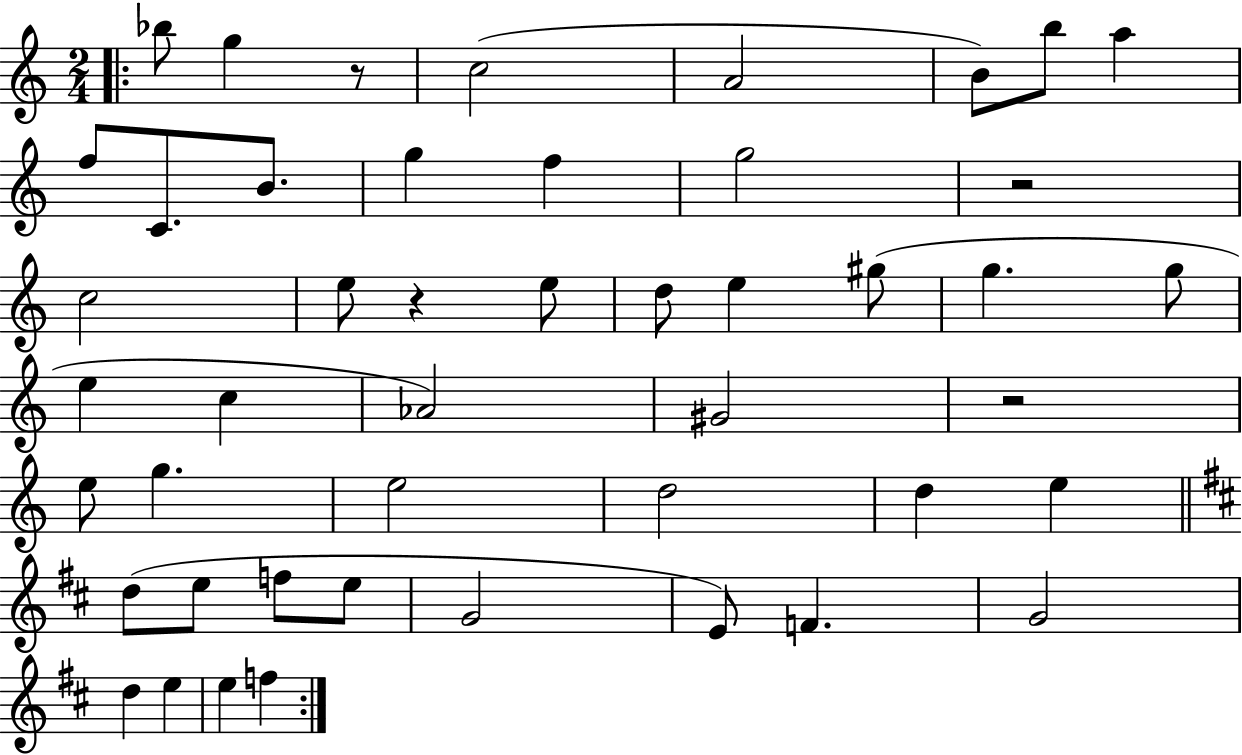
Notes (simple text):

Bb5/e G5/q R/e C5/h A4/h B4/e B5/e A5/q F5/e C4/e. B4/e. G5/q F5/q G5/h R/h C5/h E5/e R/q E5/e D5/e E5/q G#5/e G5/q. G5/e E5/q C5/q Ab4/h G#4/h R/h E5/e G5/q. E5/h D5/h D5/q E5/q D5/e E5/e F5/e E5/e G4/h E4/e F4/q. G4/h D5/q E5/q E5/q F5/q